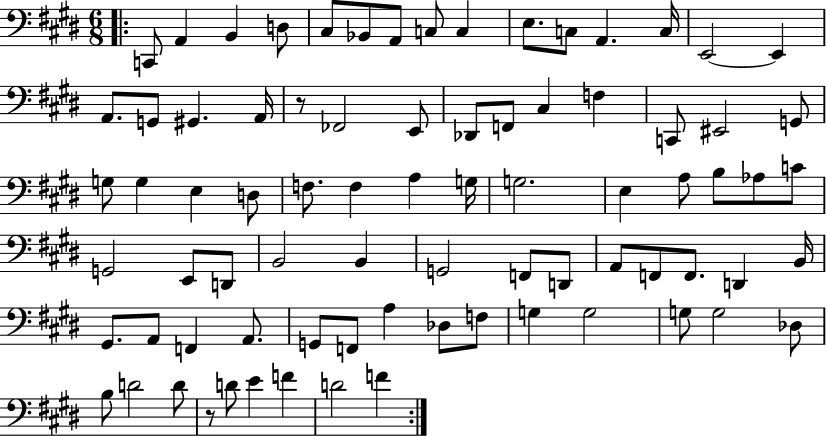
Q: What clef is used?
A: bass